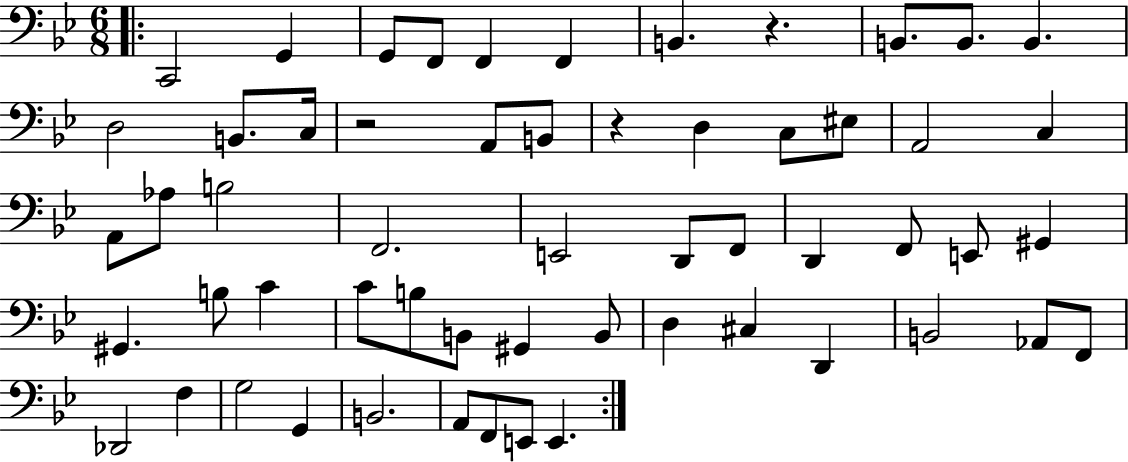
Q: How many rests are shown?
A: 3